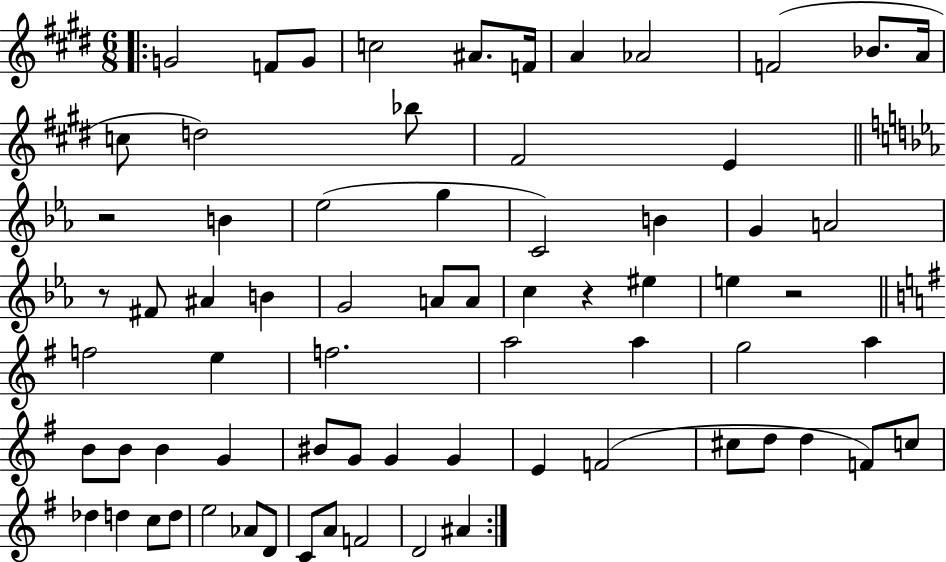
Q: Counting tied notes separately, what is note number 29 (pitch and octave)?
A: A4